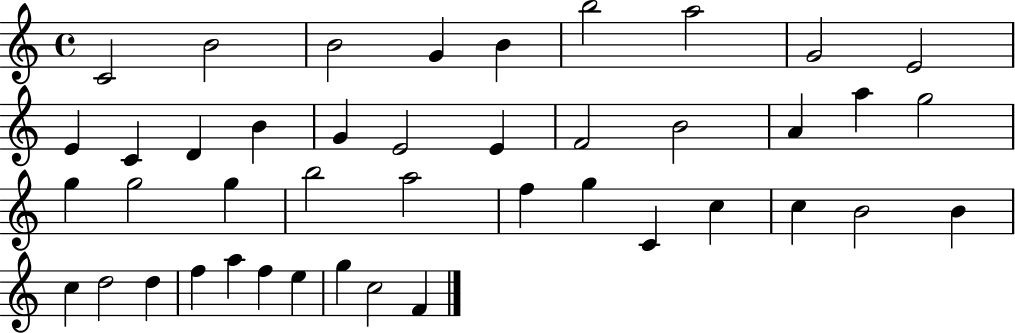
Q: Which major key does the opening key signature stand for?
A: C major